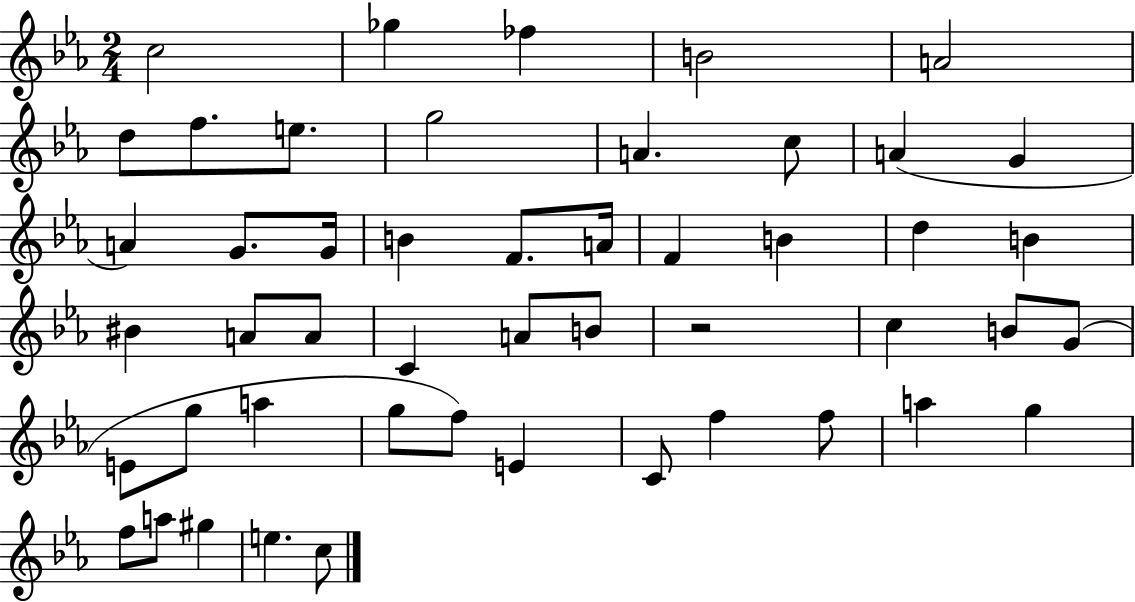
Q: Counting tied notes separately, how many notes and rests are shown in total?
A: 49